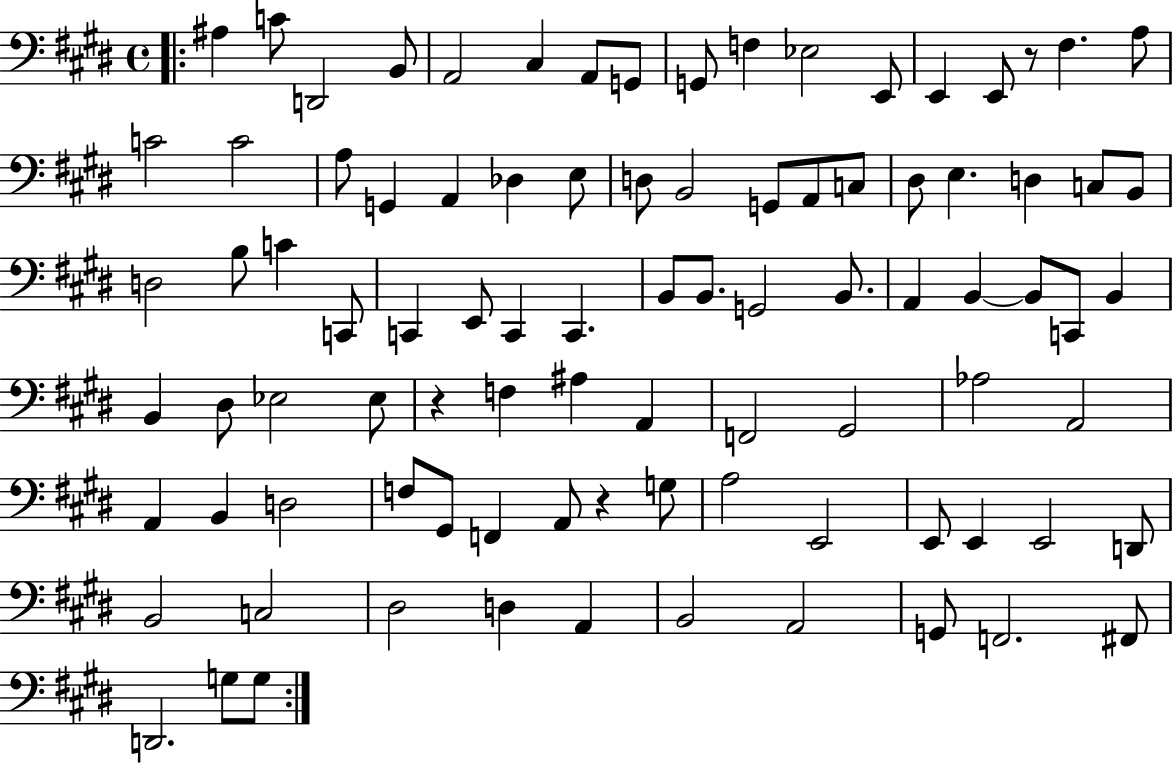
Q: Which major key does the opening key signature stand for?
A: E major